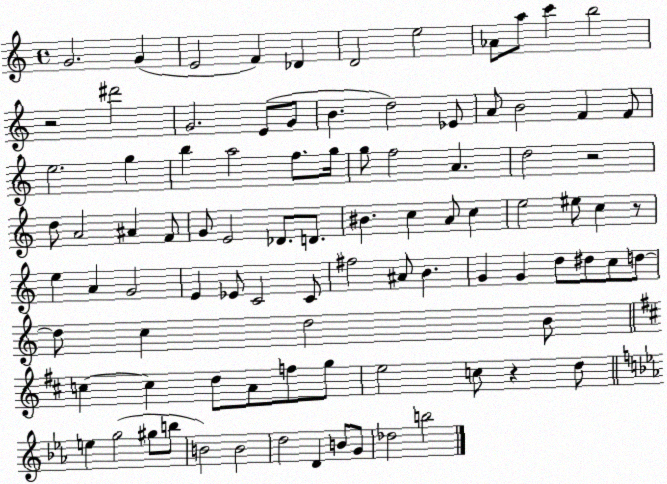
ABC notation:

X:1
T:
M:C
L:1/8
K:C
G6 (G2 | E4 F2) _D2 | D4 e4 | _A =a c'2 b4 |
z4 ^d'4 | G6 (E G | B3 d4) _E | A B4 F2 F |
e6 g2 | b2 a4 f3/2 g/2 | g f4 A3 | d4 z4 |
d A4 ^A2 F | G E4 _D3/2 =D3/2 | ^B3 c2 A c2 | e4 ^e c2 z |
e2 A2 G4 | E2 _E C4 C | ^f4 ^A B3 | G2 G2 d ^d c =d- |
d c2 d4 B ||
K:D
=c2- =c2 d A =f g | e4 =c z2 d ||
K:Cm
=e2 (g4 ^g =b | =B4) =B4 | d4 D2 =B G | _d4 =b4 |]